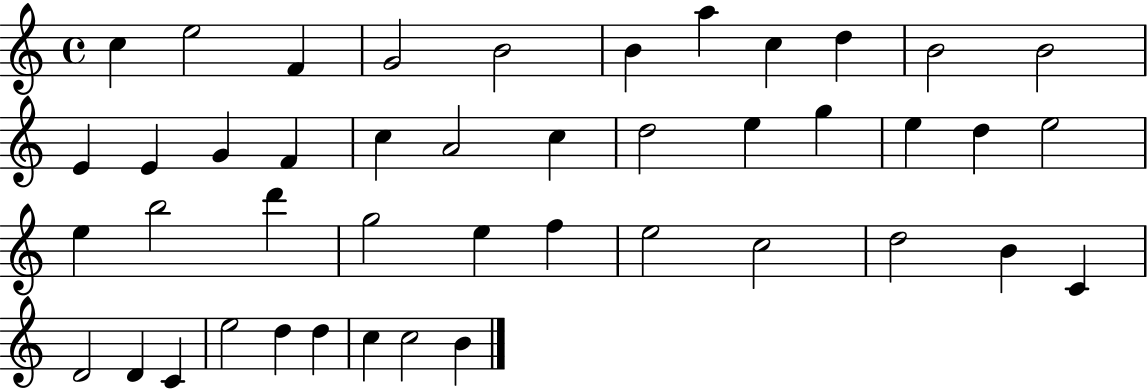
C5/q E5/h F4/q G4/h B4/h B4/q A5/q C5/q D5/q B4/h B4/h E4/q E4/q G4/q F4/q C5/q A4/h C5/q D5/h E5/q G5/q E5/q D5/q E5/h E5/q B5/h D6/q G5/h E5/q F5/q E5/h C5/h D5/h B4/q C4/q D4/h D4/q C4/q E5/h D5/q D5/q C5/q C5/h B4/q